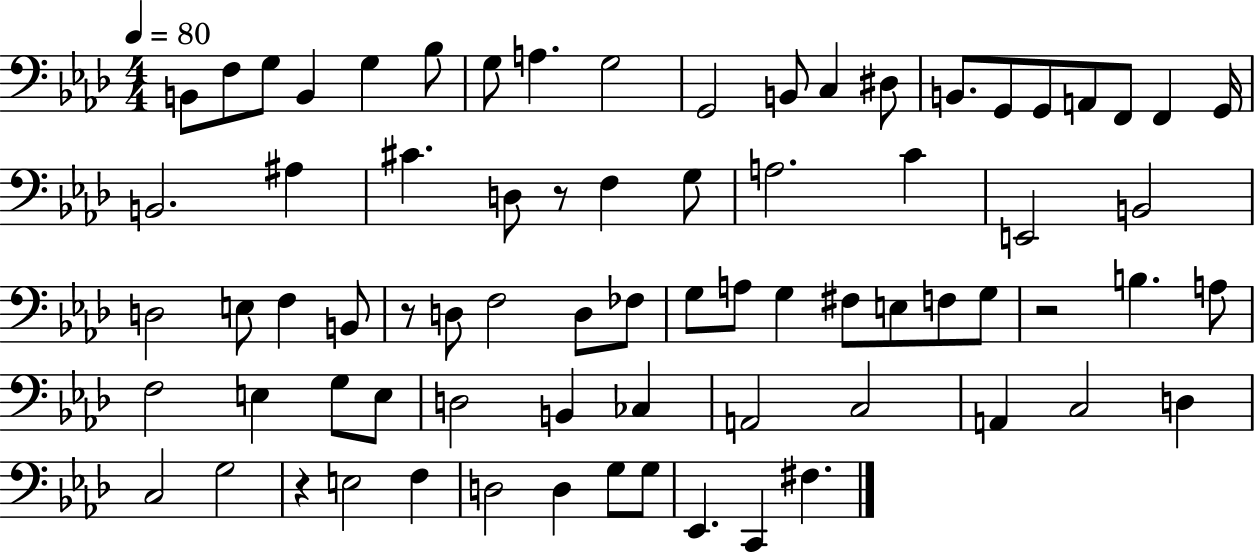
{
  \clef bass
  \numericTimeSignature
  \time 4/4
  \key aes \major
  \tempo 4 = 80
  b,8 f8 g8 b,4 g4 bes8 | g8 a4. g2 | g,2 b,8 c4 dis8 | b,8. g,8 g,8 a,8 f,8 f,4 g,16 | \break b,2. ais4 | cis'4. d8 r8 f4 g8 | a2. c'4 | e,2 b,2 | \break d2 e8 f4 b,8 | r8 d8 f2 d8 fes8 | g8 a8 g4 fis8 e8 f8 g8 | r2 b4. a8 | \break f2 e4 g8 e8 | d2 b,4 ces4 | a,2 c2 | a,4 c2 d4 | \break c2 g2 | r4 e2 f4 | d2 d4 g8 g8 | ees,4. c,4 fis4. | \break \bar "|."
}